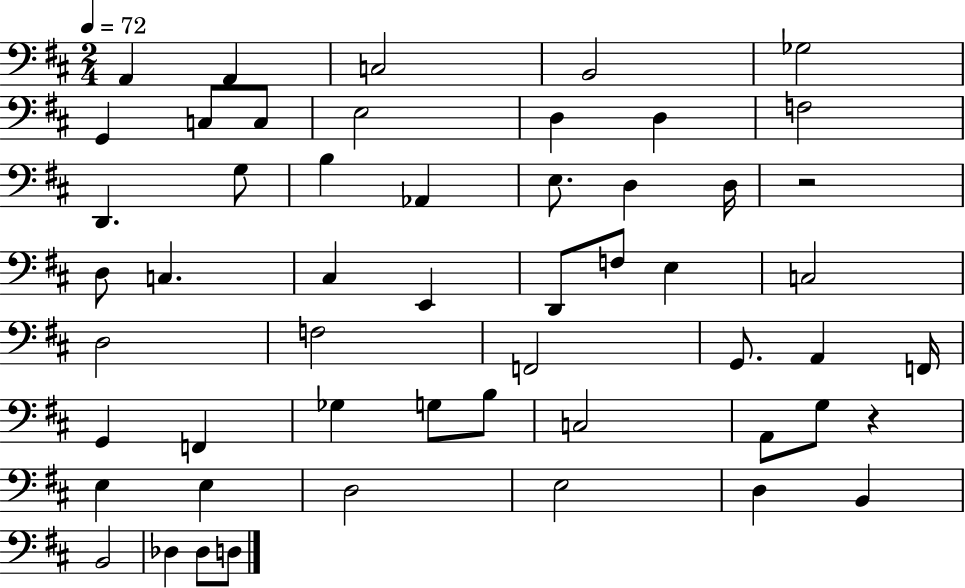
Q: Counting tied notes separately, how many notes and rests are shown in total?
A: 53